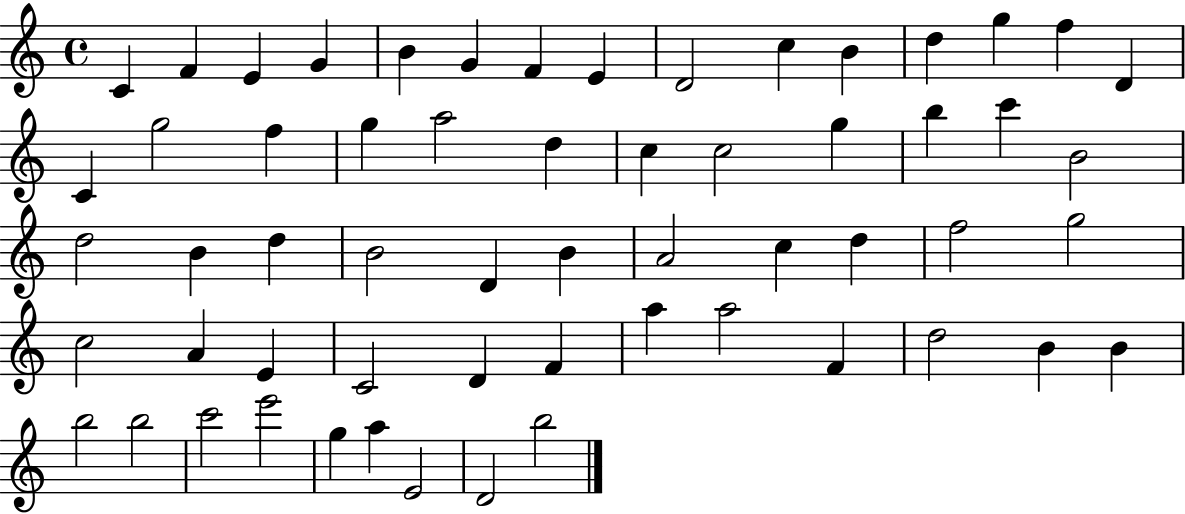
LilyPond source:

{
  \clef treble
  \time 4/4
  \defaultTimeSignature
  \key c \major
  c'4 f'4 e'4 g'4 | b'4 g'4 f'4 e'4 | d'2 c''4 b'4 | d''4 g''4 f''4 d'4 | \break c'4 g''2 f''4 | g''4 a''2 d''4 | c''4 c''2 g''4 | b''4 c'''4 b'2 | \break d''2 b'4 d''4 | b'2 d'4 b'4 | a'2 c''4 d''4 | f''2 g''2 | \break c''2 a'4 e'4 | c'2 d'4 f'4 | a''4 a''2 f'4 | d''2 b'4 b'4 | \break b''2 b''2 | c'''2 e'''2 | g''4 a''4 e'2 | d'2 b''2 | \break \bar "|."
}